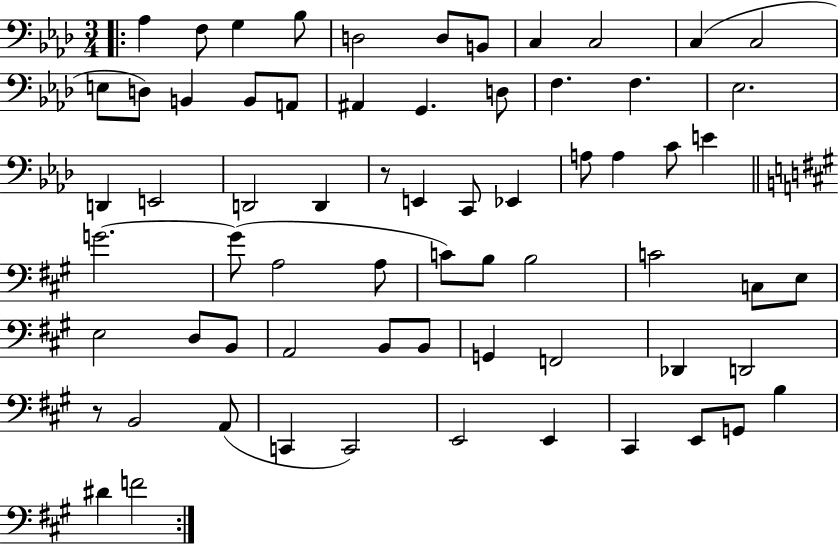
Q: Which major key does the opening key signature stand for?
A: Ab major